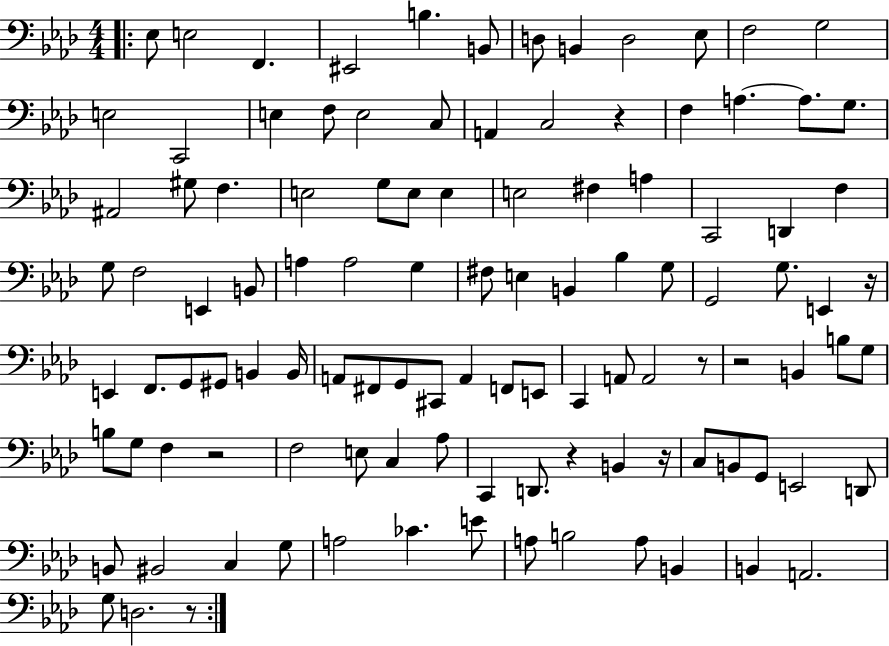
X:1
T:
M:4/4
L:1/8
K:Ab clef=bass
|: E, =E,4 F,,3 | ^E,,4 =B,3 =B,, | =D, =B,,2 =D,4 E, | F,4 G,4 |
=E,4 C,,4 | =E,2 F, =E,4 C, | =A,,2 C,4 z2 | F,2 =A,3- =A,3/2 G,3/2 |
^A,,4 ^G, F,3 | =E,4 G, =E, =E,2 | =E,4 ^F,2 =A,2 | C,,4 =D,,2 F,2 |
G, F,4 =E,,2 =B,, | =A,2 =A,4 G,2 | ^F, =E,2 =B,,2 _B,2 G, | G,,4 G,3/2 =E,,2 z/2 |
=E,,2 F,,3/2 G,, ^G,, =B,,2 =B,,/2 | =A,, ^F,, G,, ^C,, =A,,2 =F,, =E,, | C,,2 =A,, =A,,4 z | z4 =B,,2 =B, G, |
=B, G, F,2 z4 | F,4 =E, C,2 A, | C,,2 =D,,3/2 z2 =B,,2 z/2 | C, =B,, G,, =E,,4 =D,, |
=B,, ^B,,4 C,2 G, | =A,4 _C3 =E | =A, =B,4 =A, =B,,2 | =B,,2 =A,,6 |
G, =D,6 z :|